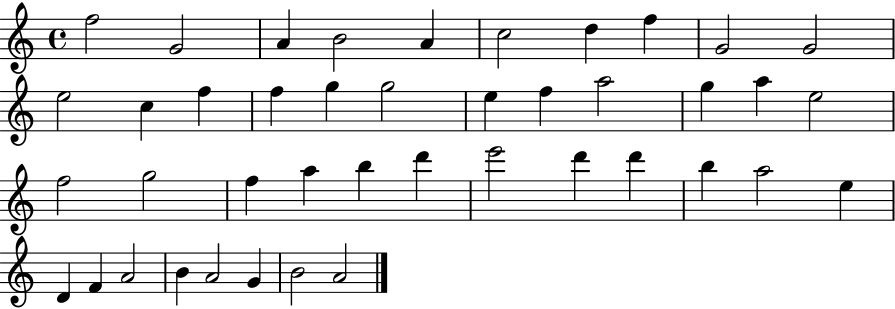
X:1
T:
M:C
L:1/8
K:C
f4 G4 | A2 B4 A2 | c4 d2 f2 | G4 G4 |
e4 c2 f2 | f2 g2 g4 | e2 f2 a4 | g2 a2 e4 |
f4 g4 | f2 a2 b2 d'2 | e'4 d'2 d'2 | b2 a4 e2 |
D2 F2 A4 | B2 A4 G2 | B4 A4 |]